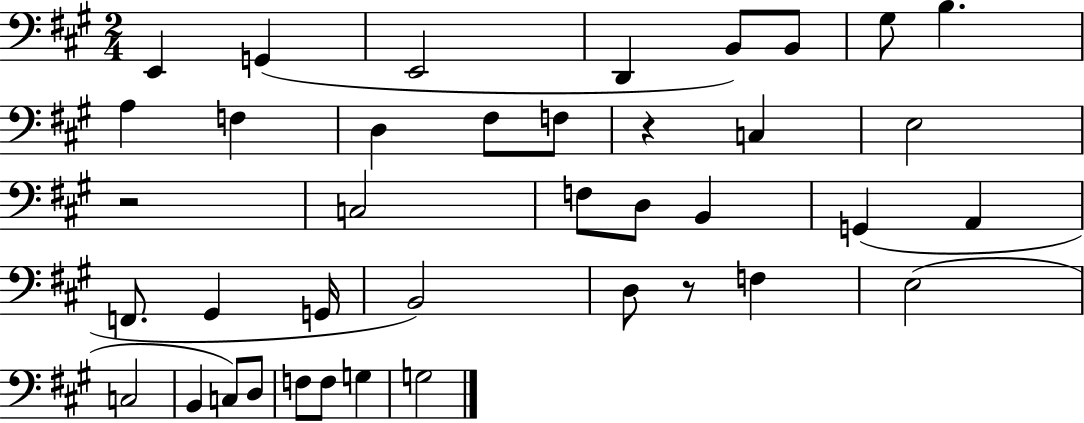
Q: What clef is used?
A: bass